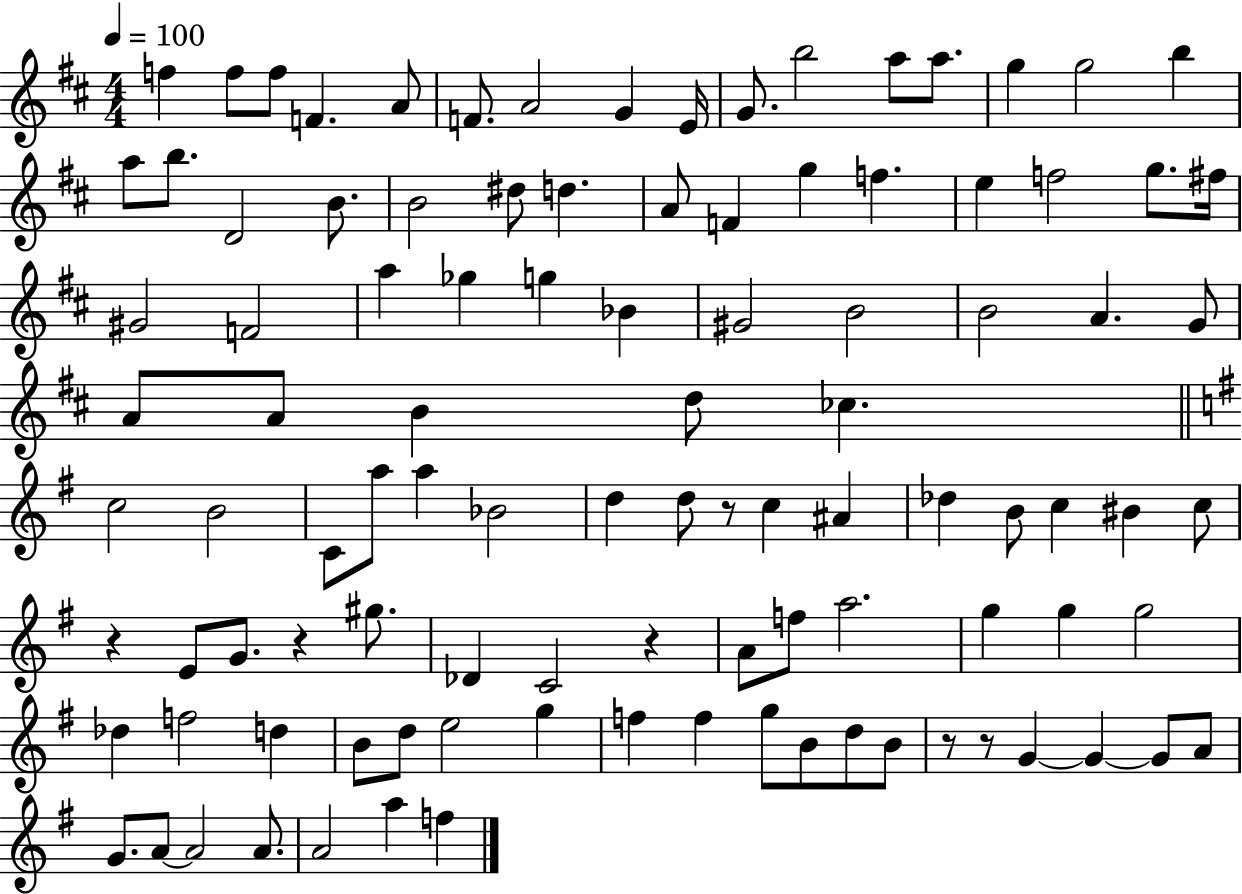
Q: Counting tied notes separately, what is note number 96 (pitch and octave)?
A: A5